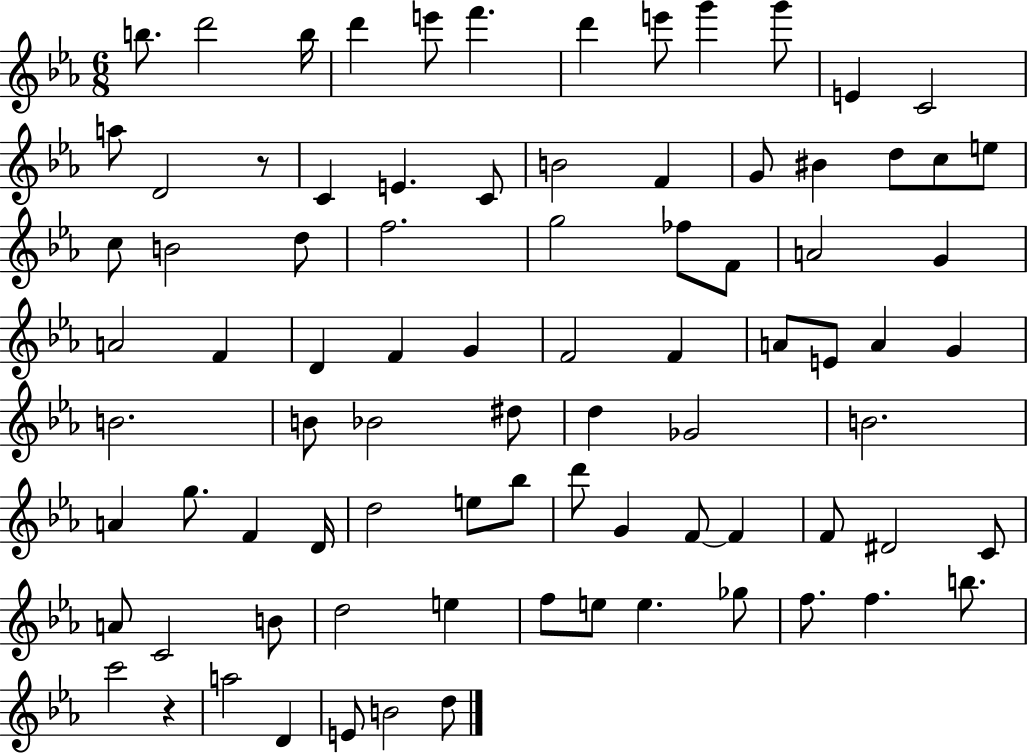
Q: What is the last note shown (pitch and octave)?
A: D5